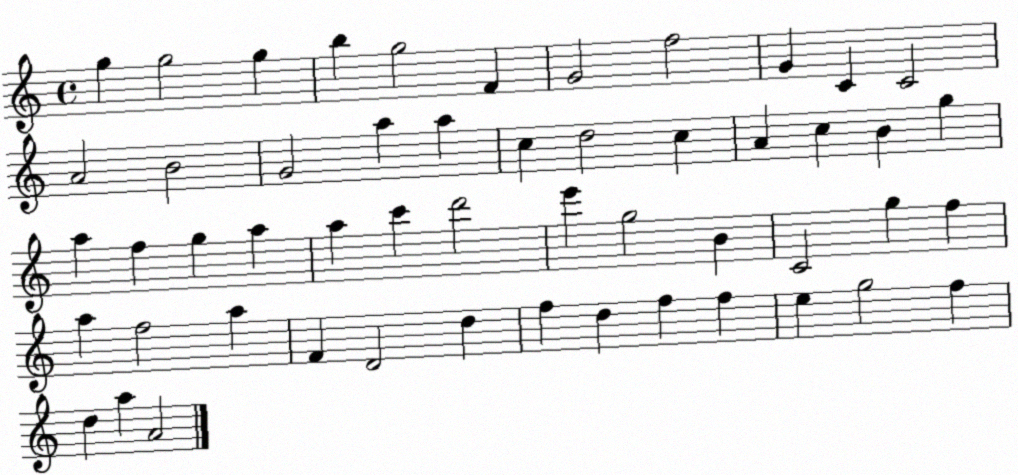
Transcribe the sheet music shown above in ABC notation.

X:1
T:
M:C
L:1/8
K:C
g2 g4 g2 | b2 g4 F2 | G4 f4 | G2 C2 C4 |
A4 B4 | G4 a2 a2 | c2 d4 c2 | A2 c2 B2 g2 |
a2 f2 g2 a2 | a2 c'2 d'4 | e'2 g4 B2 | C4 g2 f2 |
a2 f4 a2 | F2 D4 d2 | f2 d2 f2 f2 | e2 g4 f2 |
d2 a2 A4 |]